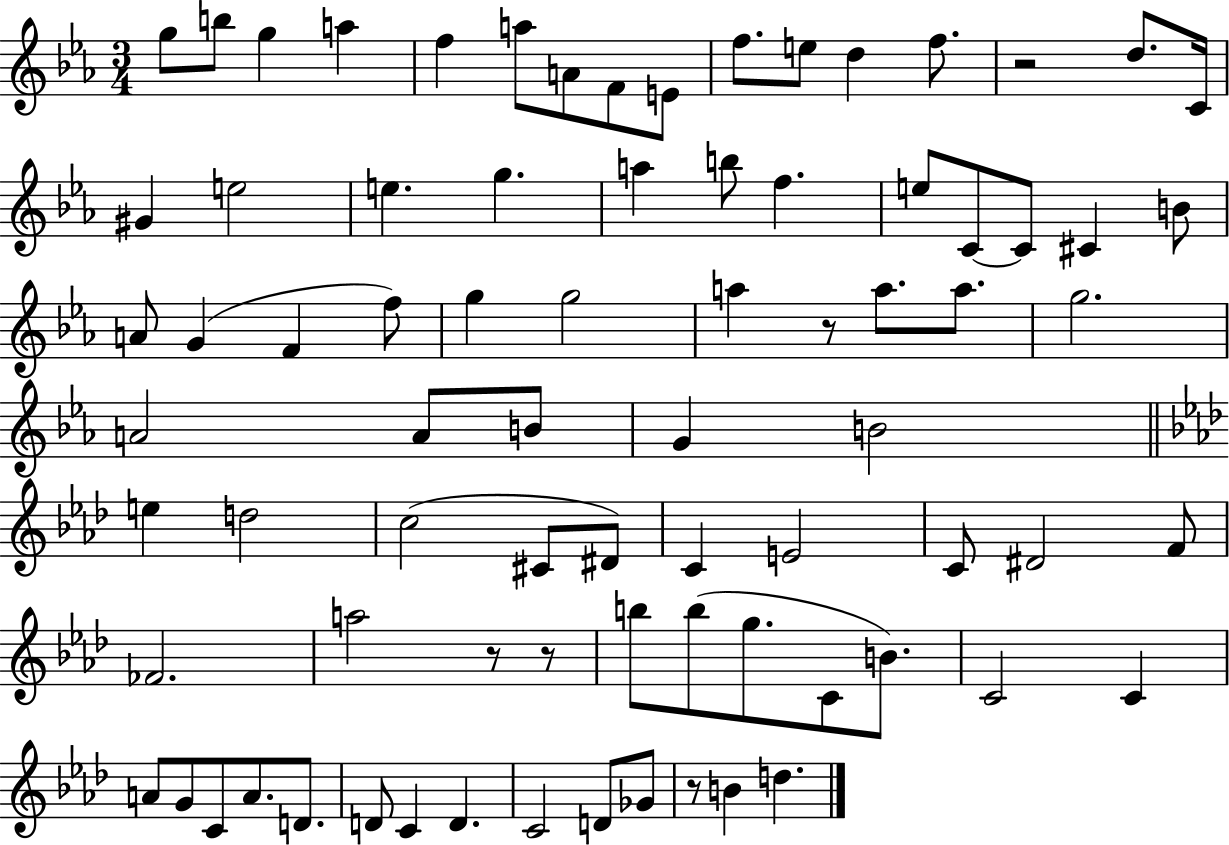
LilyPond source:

{
  \clef treble
  \numericTimeSignature
  \time 3/4
  \key ees \major
  g''8 b''8 g''4 a''4 | f''4 a''8 a'8 f'8 e'8 | f''8. e''8 d''4 f''8. | r2 d''8. c'16 | \break gis'4 e''2 | e''4. g''4. | a''4 b''8 f''4. | e''8 c'8~ c'8 cis'4 b'8 | \break a'8 g'4( f'4 f''8) | g''4 g''2 | a''4 r8 a''8. a''8. | g''2. | \break a'2 a'8 b'8 | g'4 b'2 | \bar "||" \break \key aes \major e''4 d''2 | c''2( cis'8 dis'8) | c'4 e'2 | c'8 dis'2 f'8 | \break fes'2. | a''2 r8 r8 | b''8 b''8( g''8. c'8 b'8.) | c'2 c'4 | \break a'8 g'8 c'8 a'8. d'8. | d'8 c'4 d'4. | c'2 d'8 ges'8 | r8 b'4 d''4. | \break \bar "|."
}